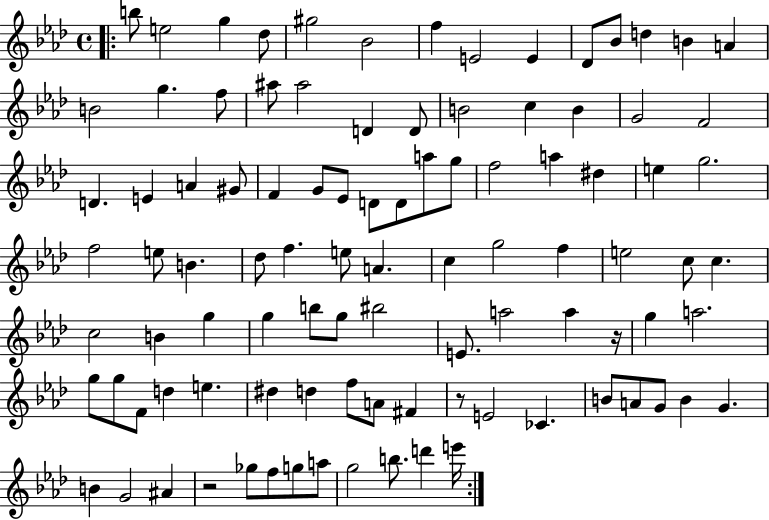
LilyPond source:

{
  \clef treble
  \time 4/4
  \defaultTimeSignature
  \key aes \major
  \repeat volta 2 { \bar ".|:" b''8 e''2 g''4 des''8 | gis''2 bes'2 | f''4 e'2 e'4 | des'8 bes'8 d''4 b'4 a'4 | \break b'2 g''4. f''8 | ais''8 ais''2 d'4 d'8 | b'2 c''4 b'4 | g'2 f'2 | \break d'4. e'4 a'4 gis'8 | f'4 g'8 ees'8 d'8 d'8 a''8 g''8 | f''2 a''4 dis''4 | e''4 g''2. | \break f''2 e''8 b'4. | des''8 f''4. e''8 a'4. | c''4 g''2 f''4 | e''2 c''8 c''4. | \break c''2 b'4 g''4 | g''4 b''8 g''8 bis''2 | e'8. a''2 a''4 r16 | g''4 a''2. | \break g''8 g''8 f'8 d''4 e''4. | dis''4 d''4 f''8 a'8 fis'4 | r8 e'2 ces'4. | b'8 a'8 g'8 b'4 g'4. | \break b'4 g'2 ais'4 | r2 ges''8 f''8 g''8 a''8 | g''2 b''8. d'''4 e'''16 | }
}